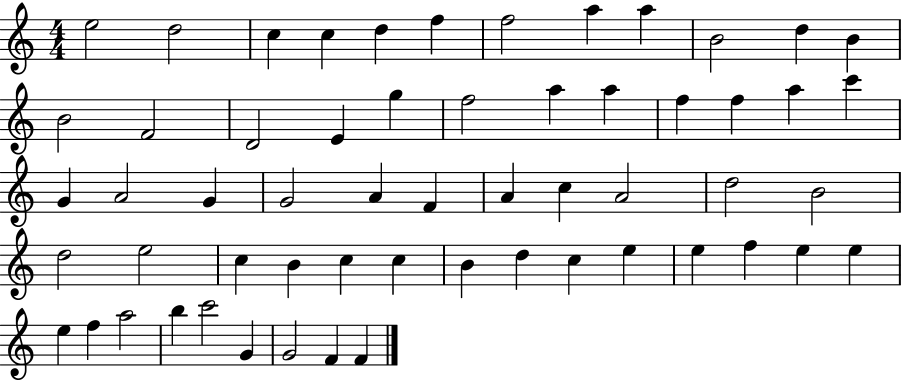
{
  \clef treble
  \numericTimeSignature
  \time 4/4
  \key c \major
  e''2 d''2 | c''4 c''4 d''4 f''4 | f''2 a''4 a''4 | b'2 d''4 b'4 | \break b'2 f'2 | d'2 e'4 g''4 | f''2 a''4 a''4 | f''4 f''4 a''4 c'''4 | \break g'4 a'2 g'4 | g'2 a'4 f'4 | a'4 c''4 a'2 | d''2 b'2 | \break d''2 e''2 | c''4 b'4 c''4 c''4 | b'4 d''4 c''4 e''4 | e''4 f''4 e''4 e''4 | \break e''4 f''4 a''2 | b''4 c'''2 g'4 | g'2 f'4 f'4 | \bar "|."
}